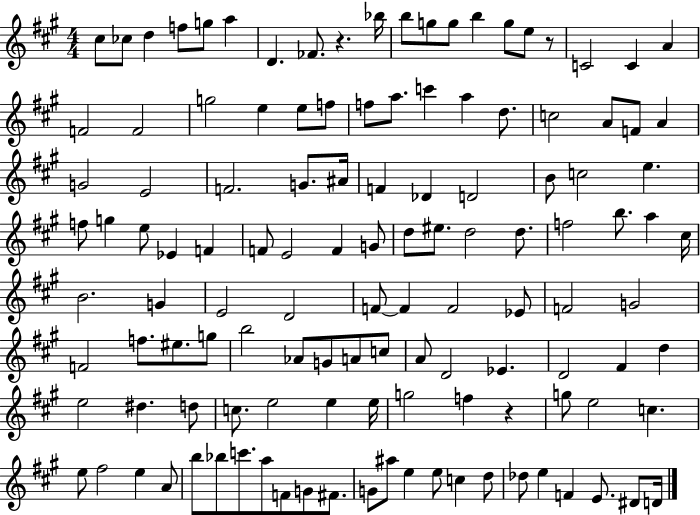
{
  \clef treble
  \numericTimeSignature
  \time 4/4
  \key a \major
  cis''8 ces''8 d''4 f''8 g''8 a''4 | d'4. fes'8. r4. bes''16 | b''8 g''8 g''8 b''4 g''8 e''8 r8 | c'2 c'4 a'4 | \break f'2 f'2 | g''2 e''4 e''8 f''8 | f''8 a''8. c'''4 a''4 d''8. | c''2 a'8 f'8 a'4 | \break g'2 e'2 | f'2. g'8. ais'16 | f'4 des'4 d'2 | b'8 c''2 e''4. | \break f''8 g''4 e''8 ees'4 f'4 | f'8 e'2 f'4 g'8 | d''8 eis''8. d''2 d''8. | f''2 b''8. a''4 cis''16 | \break b'2. g'4 | e'2 d'2 | f'8~ f'4 f'2 ees'8 | f'2 g'2 | \break f'2 f''8. eis''8. g''8 | b''2 aes'8 g'8 a'8 c''8 | a'8 d'2 ees'4. | d'2 fis'4 d''4 | \break e''2 dis''4. d''8 | c''8. e''2 e''4 e''16 | g''2 f''4 r4 | g''8 e''2 c''4. | \break e''8 fis''2 e''4 a'8 | b''8 bes''8 c'''8. a''8 f'8 g'8 fis'8. | g'8 ais''8 e''4 e''8 c''4 d''8 | des''8 e''4 f'4 e'8. dis'8 d'16 | \break \bar "|."
}